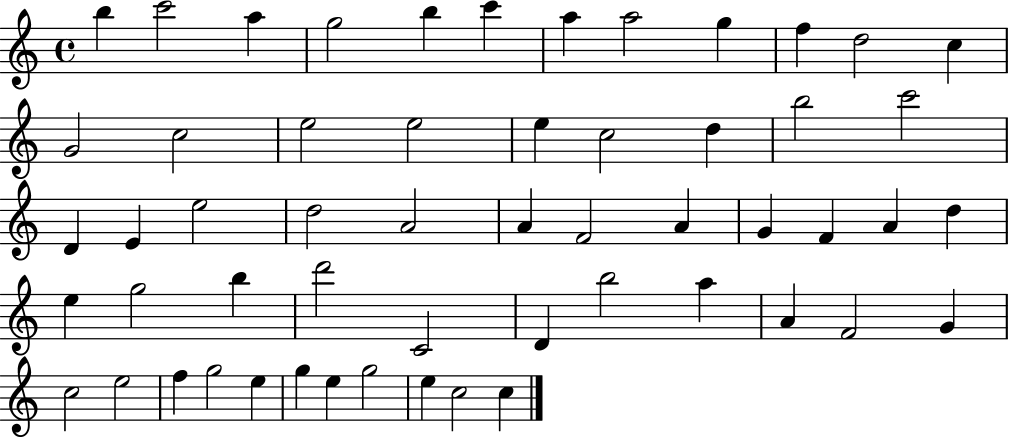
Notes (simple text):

B5/q C6/h A5/q G5/h B5/q C6/q A5/q A5/h G5/q F5/q D5/h C5/q G4/h C5/h E5/h E5/h E5/q C5/h D5/q B5/h C6/h D4/q E4/q E5/h D5/h A4/h A4/q F4/h A4/q G4/q F4/q A4/q D5/q E5/q G5/h B5/q D6/h C4/h D4/q B5/h A5/q A4/q F4/h G4/q C5/h E5/h F5/q G5/h E5/q G5/q E5/q G5/h E5/q C5/h C5/q